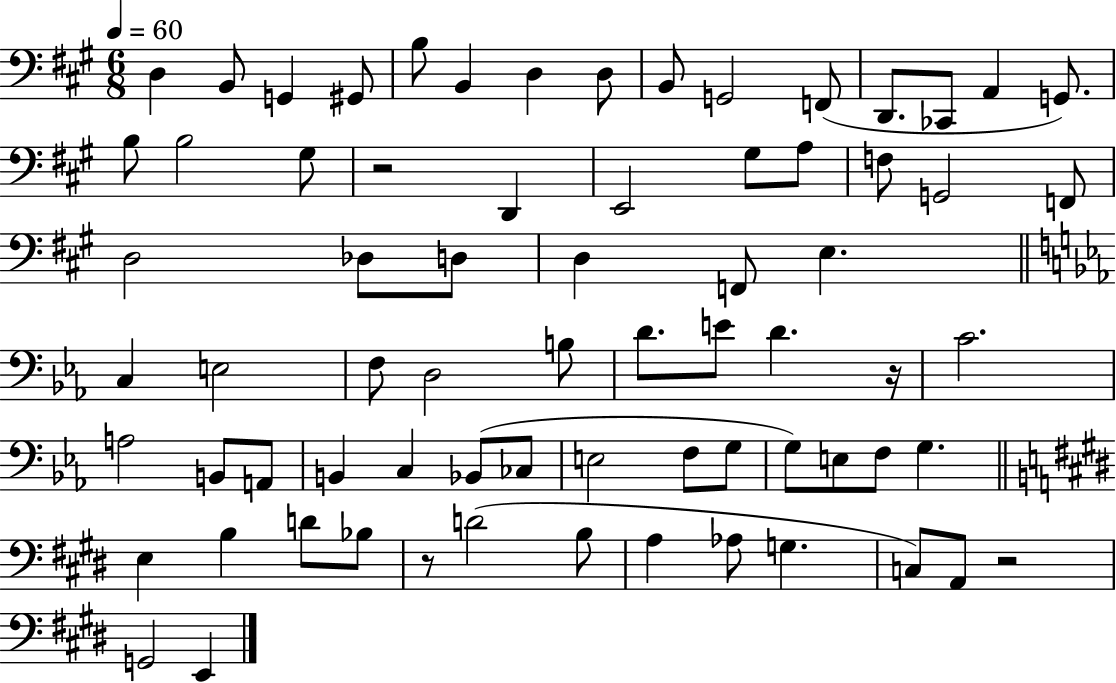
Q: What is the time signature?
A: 6/8